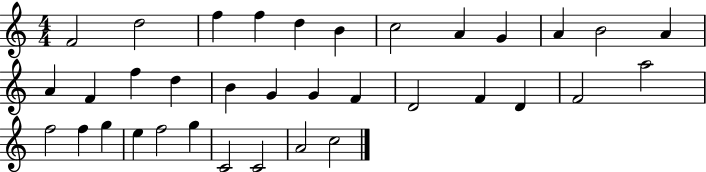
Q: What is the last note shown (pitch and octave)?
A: C5